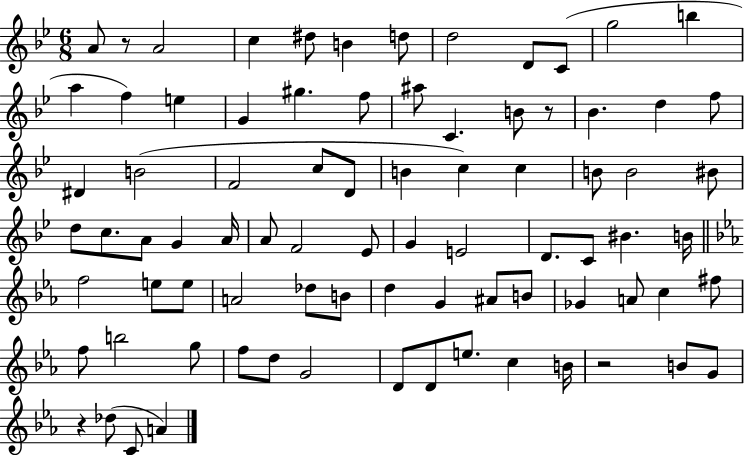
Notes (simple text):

A4/e R/e A4/h C5/q D#5/e B4/q D5/e D5/h D4/e C4/e G5/h B5/q A5/q F5/q E5/q G4/q G#5/q. F5/e A#5/e C4/q. B4/e R/e Bb4/q. D5/q F5/e D#4/q B4/h F4/h C5/e D4/e B4/q C5/q C5/q B4/e B4/h B#4/e D5/e C5/e. A4/e G4/q A4/s A4/e F4/h Eb4/e G4/q E4/h D4/e. C4/e B#4/q. B4/s F5/h E5/e E5/e A4/h Db5/e B4/e D5/q G4/q A#4/e B4/e Gb4/q A4/e C5/q F#5/e F5/e B5/h G5/e F5/e D5/e G4/h D4/e D4/e E5/e. C5/q B4/s R/h B4/e G4/e R/q Db5/e C4/e A4/q